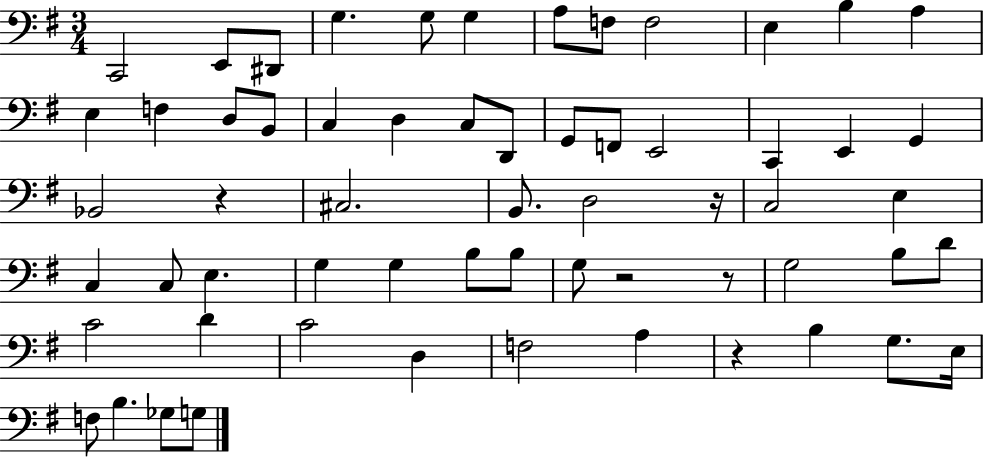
{
  \clef bass
  \numericTimeSignature
  \time 3/4
  \key g \major
  c,2 e,8 dis,8 | g4. g8 g4 | a8 f8 f2 | e4 b4 a4 | \break e4 f4 d8 b,8 | c4 d4 c8 d,8 | g,8 f,8 e,2 | c,4 e,4 g,4 | \break bes,2 r4 | cis2. | b,8. d2 r16 | c2 e4 | \break c4 c8 e4. | g4 g4 b8 b8 | g8 r2 r8 | g2 b8 d'8 | \break c'2 d'4 | c'2 d4 | f2 a4 | r4 b4 g8. e16 | \break f8 b4. ges8 g8 | \bar "|."
}